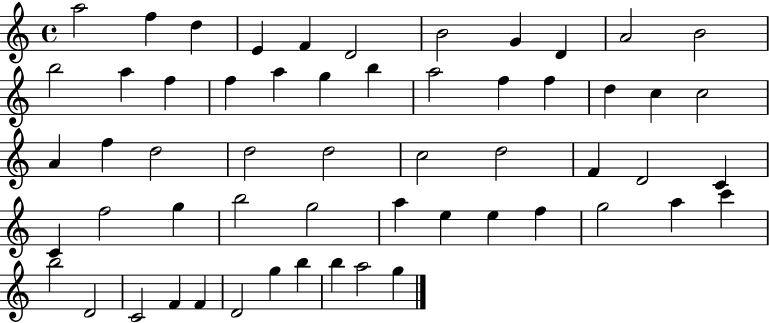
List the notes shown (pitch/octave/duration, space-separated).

A5/h F5/q D5/q E4/q F4/q D4/h B4/h G4/q D4/q A4/h B4/h B5/h A5/q F5/q F5/q A5/q G5/q B5/q A5/h F5/q F5/q D5/q C5/q C5/h A4/q F5/q D5/h D5/h D5/h C5/h D5/h F4/q D4/h C4/q C4/q F5/h G5/q B5/h G5/h A5/q E5/q E5/q F5/q G5/h A5/q C6/q B5/h D4/h C4/h F4/q F4/q D4/h G5/q B5/q B5/q A5/h G5/q